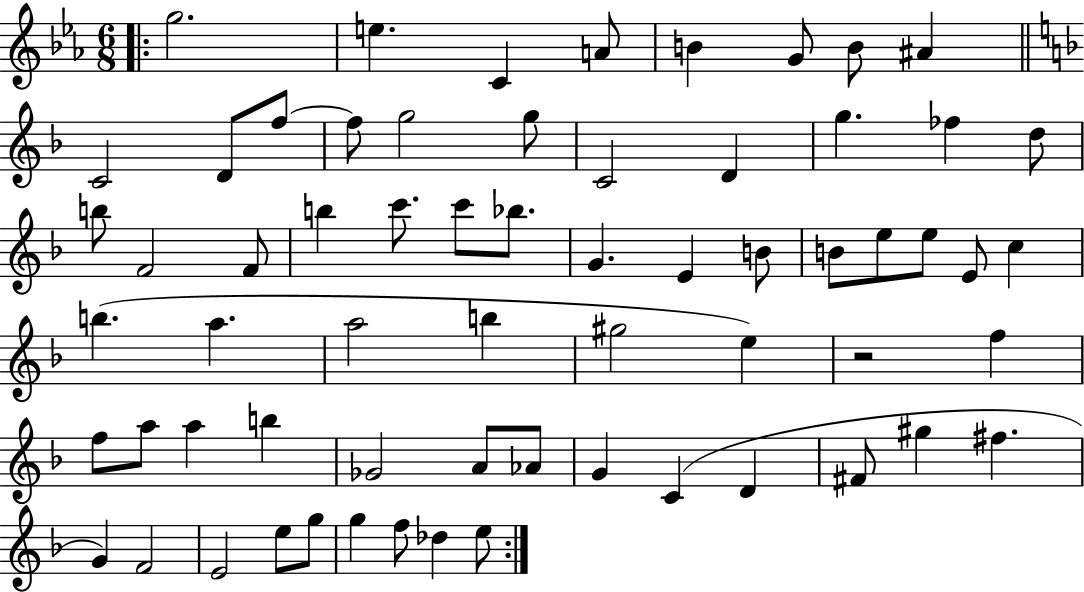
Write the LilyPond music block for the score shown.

{
  \clef treble
  \numericTimeSignature
  \time 6/8
  \key ees \major
  \repeat volta 2 { \bar ".|:" g''2. | e''4. c'4 a'8 | b'4 g'8 b'8 ais'4 | \bar "||" \break \key f \major c'2 d'8 f''8~ | f''8 g''2 g''8 | c'2 d'4 | g''4. fes''4 d''8 | \break b''8 f'2 f'8 | b''4 c'''8. c'''8 bes''8. | g'4. e'4 b'8 | b'8 e''8 e''8 e'8 c''4 | \break b''4.( a''4. | a''2 b''4 | gis''2 e''4) | r2 f''4 | \break f''8 a''8 a''4 b''4 | ges'2 a'8 aes'8 | g'4 c'4( d'4 | fis'8 gis''4 fis''4. | \break g'4) f'2 | e'2 e''8 g''8 | g''4 f''8 des''4 e''8 | }
}